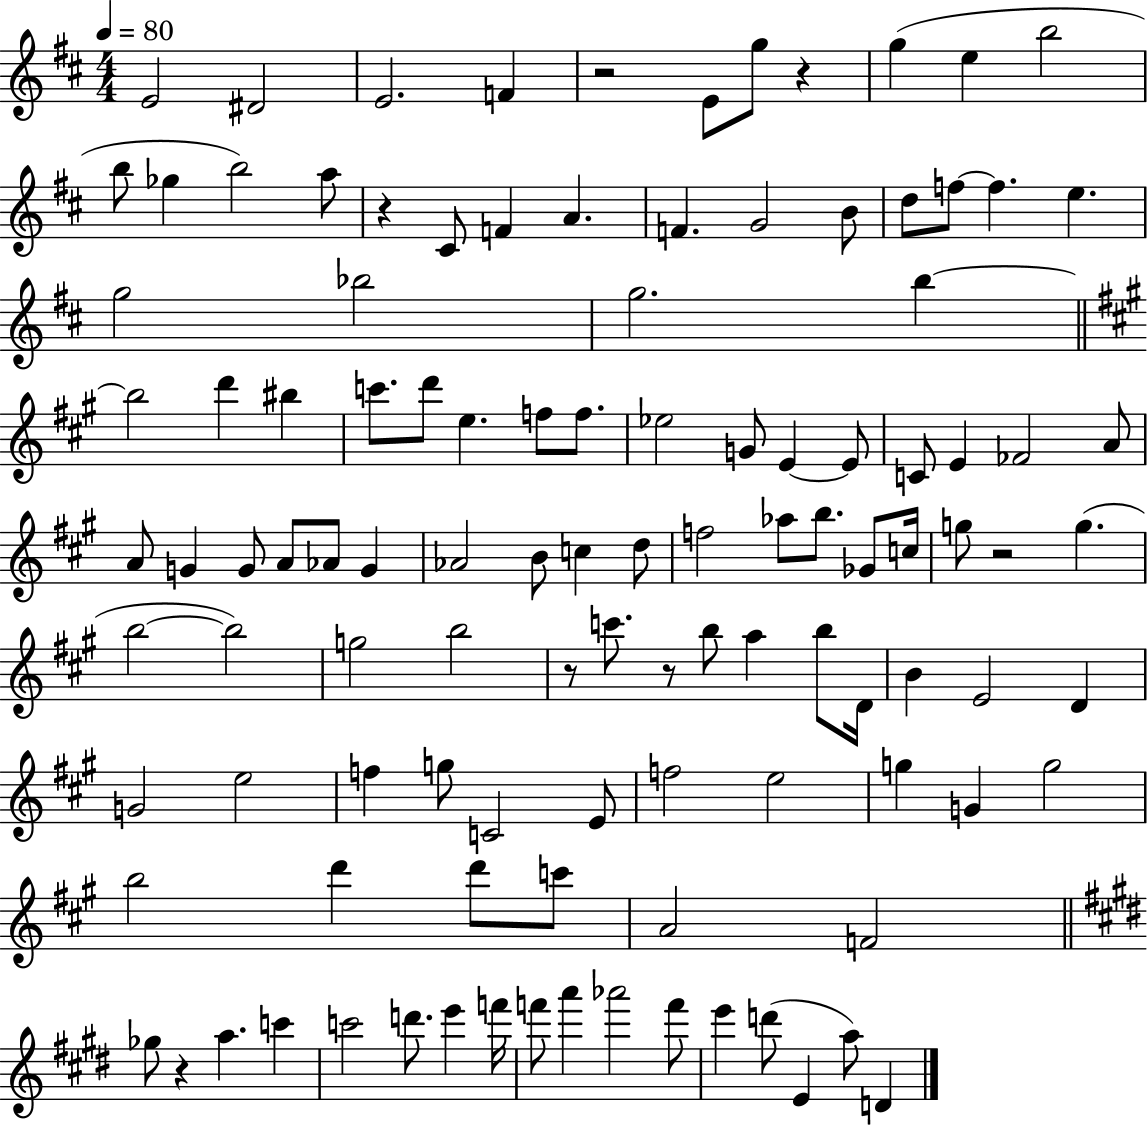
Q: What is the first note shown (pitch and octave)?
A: E4